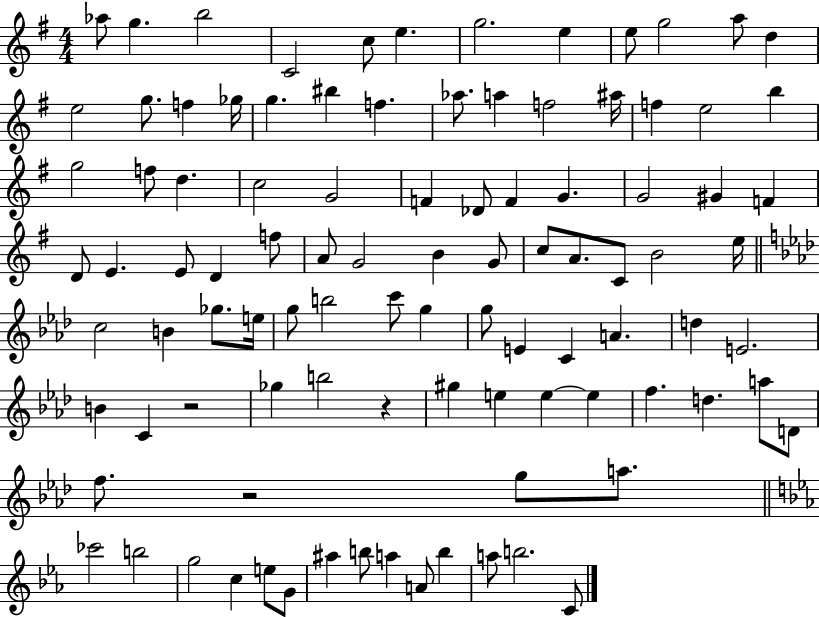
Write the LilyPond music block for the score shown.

{
  \clef treble
  \numericTimeSignature
  \time 4/4
  \key g \major
  aes''8 g''4. b''2 | c'2 c''8 e''4. | g''2. e''4 | e''8 g''2 a''8 d''4 | \break e''2 g''8. f''4 ges''16 | g''4. bis''4 f''4. | aes''8. a''4 f''2 ais''16 | f''4 e''2 b''4 | \break g''2 f''8 d''4. | c''2 g'2 | f'4 des'8 f'4 g'4. | g'2 gis'4 f'4 | \break d'8 e'4. e'8 d'4 f''8 | a'8 g'2 b'4 g'8 | c''8 a'8. c'8 b'2 e''16 | \bar "||" \break \key f \minor c''2 b'4 ges''8. e''16 | g''8 b''2 c'''8 g''4 | g''8 e'4 c'4 a'4. | d''4 e'2. | \break b'4 c'4 r2 | ges''4 b''2 r4 | gis''4 e''4 e''4~ e''4 | f''4. d''4. a''8 d'8 | \break f''8. r2 g''8 a''8. | \bar "||" \break \key ees \major ces'''2 b''2 | g''2 c''4 e''8 g'8 | ais''4 b''8 a''4 a'8 b''4 | a''8 b''2. c'8 | \break \bar "|."
}